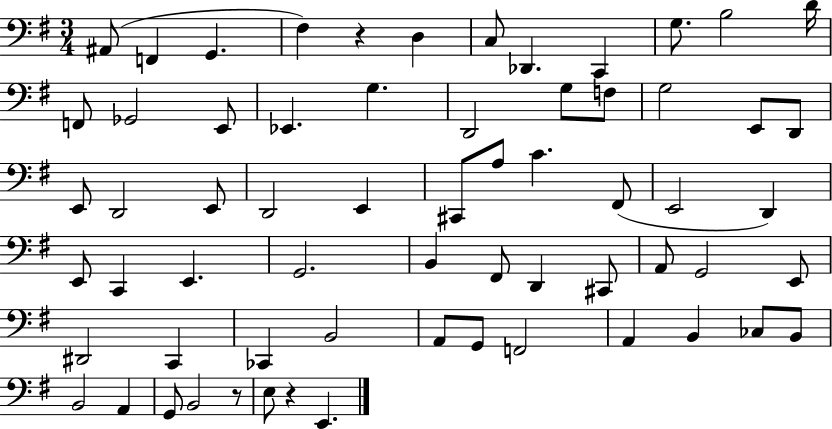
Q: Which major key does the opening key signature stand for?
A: G major